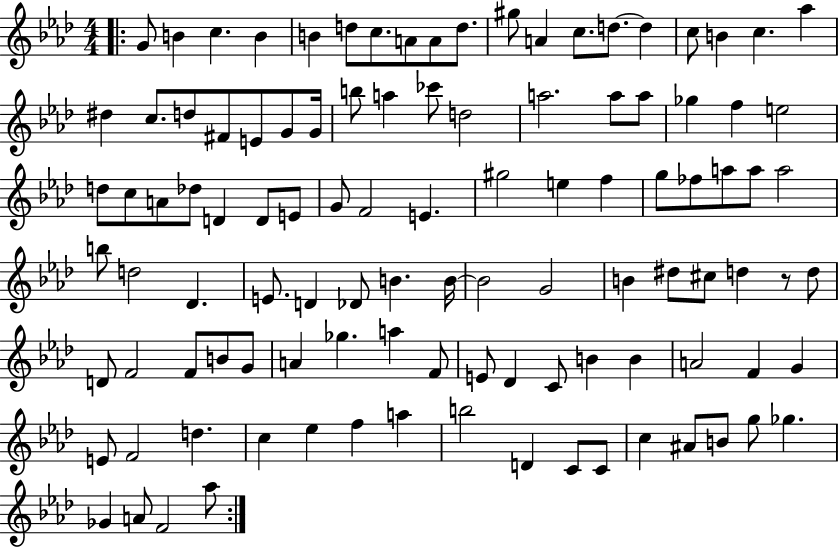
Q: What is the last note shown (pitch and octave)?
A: Ab5